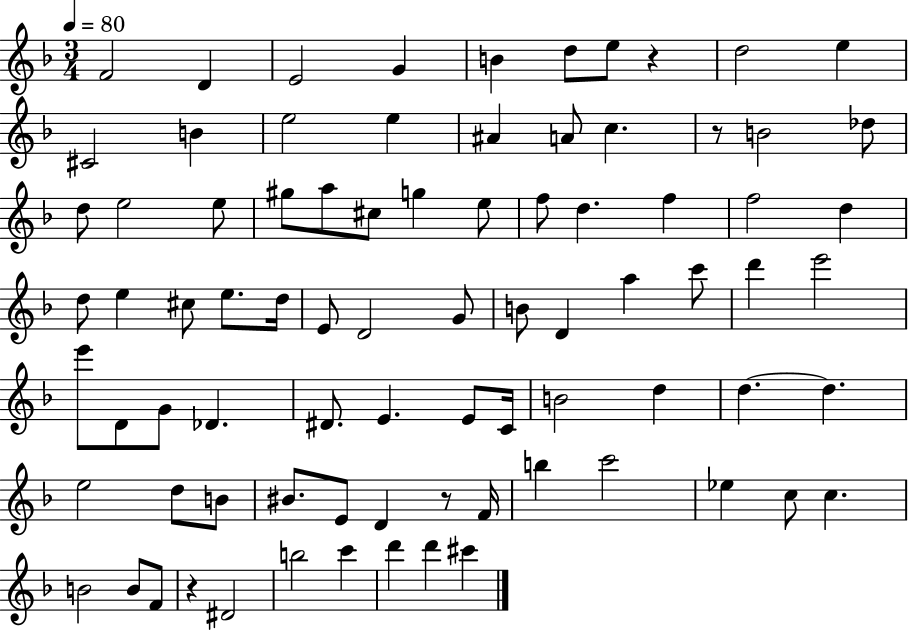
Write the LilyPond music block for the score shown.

{
  \clef treble
  \numericTimeSignature
  \time 3/4
  \key f \major
  \tempo 4 = 80
  f'2 d'4 | e'2 g'4 | b'4 d''8 e''8 r4 | d''2 e''4 | \break cis'2 b'4 | e''2 e''4 | ais'4 a'8 c''4. | r8 b'2 des''8 | \break d''8 e''2 e''8 | gis''8 a''8 cis''8 g''4 e''8 | f''8 d''4. f''4 | f''2 d''4 | \break d''8 e''4 cis''8 e''8. d''16 | e'8 d'2 g'8 | b'8 d'4 a''4 c'''8 | d'''4 e'''2 | \break e'''8 d'8 g'8 des'4. | dis'8. e'4. e'8 c'16 | b'2 d''4 | d''4.~ d''4. | \break e''2 d''8 b'8 | bis'8. e'8 d'4 r8 f'16 | b''4 c'''2 | ees''4 c''8 c''4. | \break b'2 b'8 f'8 | r4 dis'2 | b''2 c'''4 | d'''4 d'''4 cis'''4 | \break \bar "|."
}